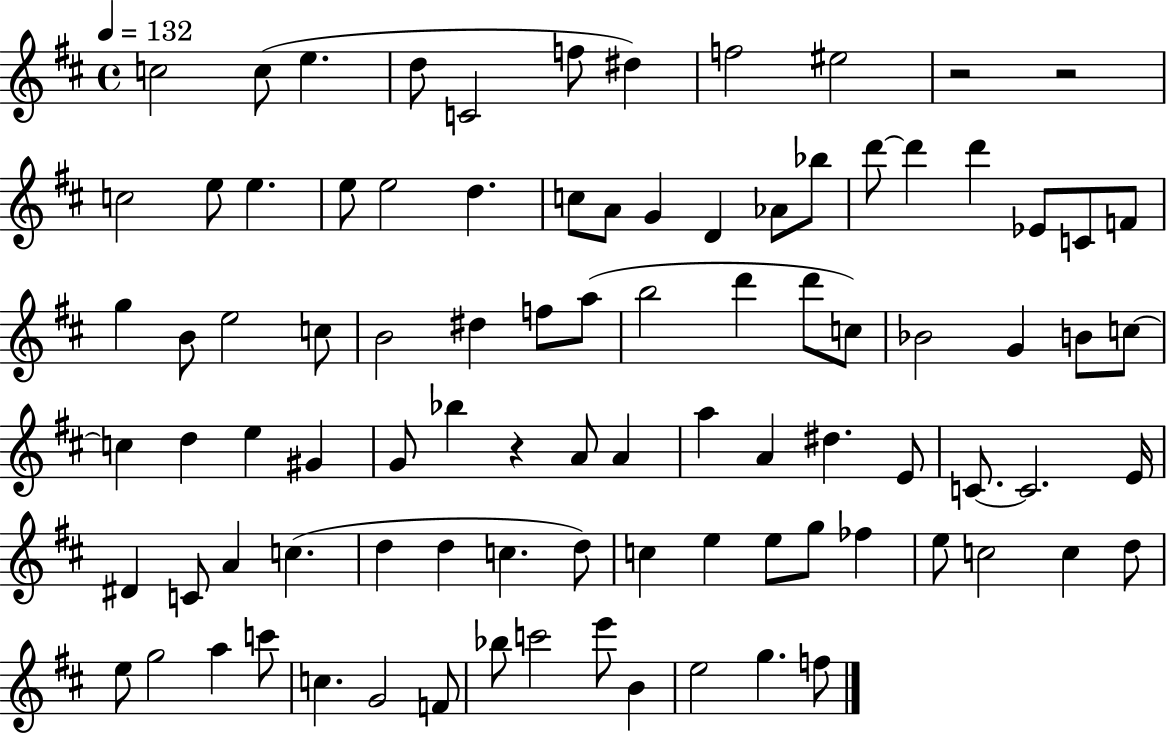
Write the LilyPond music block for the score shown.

{
  \clef treble
  \time 4/4
  \defaultTimeSignature
  \key d \major
  \tempo 4 = 132
  c''2 c''8( e''4. | d''8 c'2 f''8 dis''4) | f''2 eis''2 | r2 r2 | \break c''2 e''8 e''4. | e''8 e''2 d''4. | c''8 a'8 g'4 d'4 aes'8 bes''8 | d'''8~ d'''4 d'''4 ees'8 c'8 f'8 | \break g''4 b'8 e''2 c''8 | b'2 dis''4 f''8 a''8( | b''2 d'''4 d'''8 c''8) | bes'2 g'4 b'8 c''8~ | \break c''4 d''4 e''4 gis'4 | g'8 bes''4 r4 a'8 a'4 | a''4 a'4 dis''4. e'8 | c'8.~ c'2. e'16 | \break dis'4 c'8 a'4 c''4.( | d''4 d''4 c''4. d''8) | c''4 e''4 e''8 g''8 fes''4 | e''8 c''2 c''4 d''8 | \break e''8 g''2 a''4 c'''8 | c''4. g'2 f'8 | bes''8 c'''2 e'''8 b'4 | e''2 g''4. f''8 | \break \bar "|."
}